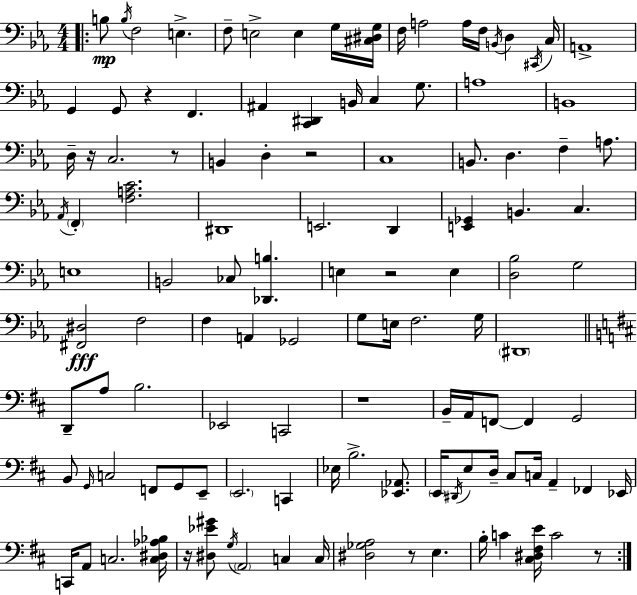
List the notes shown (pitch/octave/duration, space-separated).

B3/e {B3/s} F3/h E3/q. F3/e E3/h E3/q G3/s [C#3,D#3,G3]/s F3/s A3/h A3/s F3/s {B2/s} D3/q {C#2/s} C3/s A2/w G2/q G2/e R/q F2/q. A#2/q [C2,D#2]/q B2/s C3/q G3/e. A3/w B2/w D3/s R/s C3/h. R/e B2/q D3/q R/h C3/w B2/e. D3/q. F3/q A3/e. {Ab2/s} F2/q [F3,A3,C4]/h. D#2/w E2/h. D2/q [E2,Gb2]/q B2/q. C3/q. E3/w B2/h Cb3/e [Db2,B3]/q. E3/q R/h E3/q [D3,Bb3]/h G3/h [F#2,D#3]/h F3/h F3/q A2/q Gb2/h G3/e E3/s F3/h. G3/s D#2/w D2/e A3/e B3/h. Eb2/h C2/h R/w B2/s A2/s F2/e F2/q G2/h B2/e {G2/s} C3/h F2/e G2/e E2/e E2/h. C2/q Eb3/s B3/h. [Eb2,Ab2]/e. E2/s {D#2/s} E3/e D3/s C#3/e C3/s A2/q Fb2/q Eb2/s C2/s A2/e C3/h. [C3,D#3,Ab3,Bb3]/s R/s [D#3,Eb4,G#4]/e {G3/s} A2/h C3/q C3/s [D#3,Gb3,A3]/h R/e E3/q. B3/s C4/q [C#3,D#3,F#3,E4]/s C4/h R/e